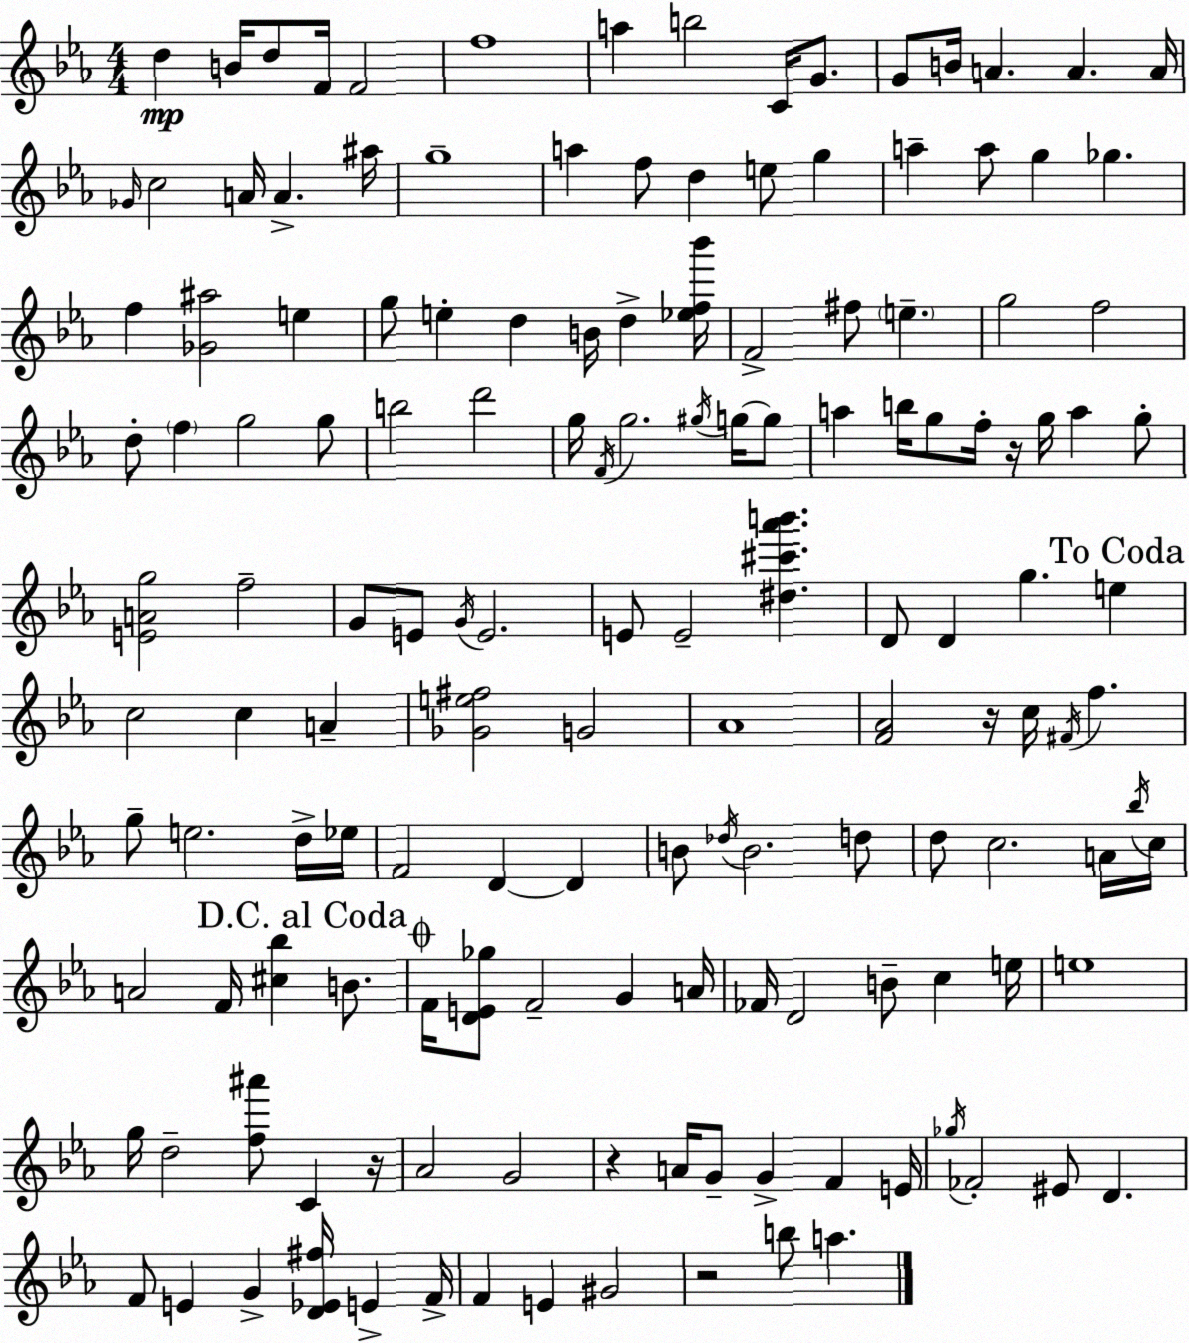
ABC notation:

X:1
T:
M:4/4
L:1/8
K:Eb
!mp!d2 =B/2 d F/2 F4 | f8 | =a2 =b4 C/2 G3/2 | G =B/2 =A3 =A3 =A/2 |
{_G/2} c4 =A/2 !accent!=A3 ^a/2 | !tenuto!g8 | =a2 f d2 =e g2 | !tenuto!=a2 =a g2 _g3 |
f2 [_G^a]4 =e2 | g .=e2 d2 =B/2 !accent!d2 [_ef_b']/2 | !accent!F4 ^f !tenuto!=e3 | g4 f4 |
.d f2 g4 g | =b4 d'4 | g/2 {/F/2} g6 {/^g/2} =g/2- =g | =a2 =b/2 g .f/2 z/2 g/2 =a2 .g |
[=E=Ag]4 !tenuto!f4 | G =E {/G/2} =E6 | =E !tenuto!=E4 [^d^c'a'=b']3 | D D2 g3 =e2 "^To Coda"|
c4 c2 !tenuto!=A2 | [_G=e^f]4 =G4 | A8 | [FA]4 z/2 c/2 {/^F/2} =f3 |
!tenuto!g =e6 !accent!d/2 _e/2 | F4 D2- D2 | =B {/_d/2} =B6 =d | d c6 =A/2 {/b/2} c/2 |
=A4 F/2 [^cb]2 =B3/2 "^D.C. al Coda"| !coda!F/2 [D=E_g] !tenuto!F4 =G2 =A/2 | _F/2 D4 !tenuto!=B c2 =e/2 | =e8 |
g/2 !tenuto!d4 [f^a'] C2 z/2 | A4 G4 | z2 =A/2 !tenuto!G !accent!G2 F2 =E/2 | {/_g/2} ._F4 ^E D3 |
F =E2 !accent!G2 [D_E^f]/2 !accent!=E2 !accent!=F/2 | F2 =E2 ^G4 | z4 =b =a3 |]